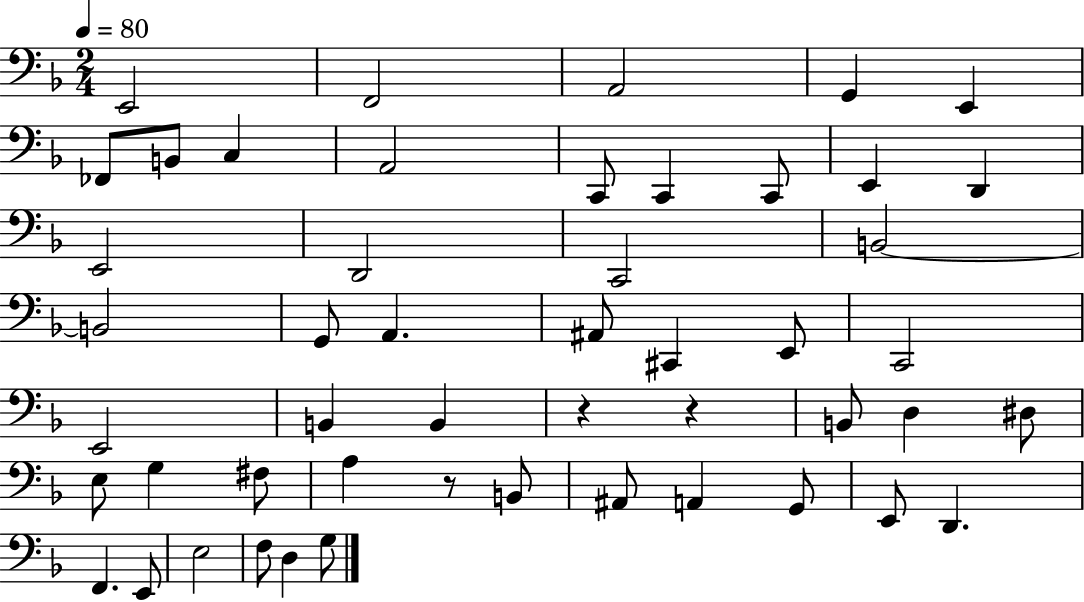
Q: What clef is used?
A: bass